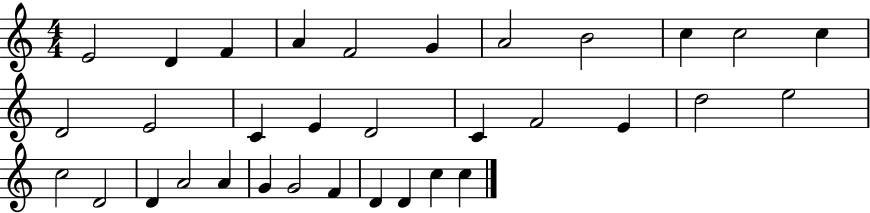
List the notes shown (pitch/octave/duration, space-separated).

E4/h D4/q F4/q A4/q F4/h G4/q A4/h B4/h C5/q C5/h C5/q D4/h E4/h C4/q E4/q D4/h C4/q F4/h E4/q D5/h E5/h C5/h D4/h D4/q A4/h A4/q G4/q G4/h F4/q D4/q D4/q C5/q C5/q